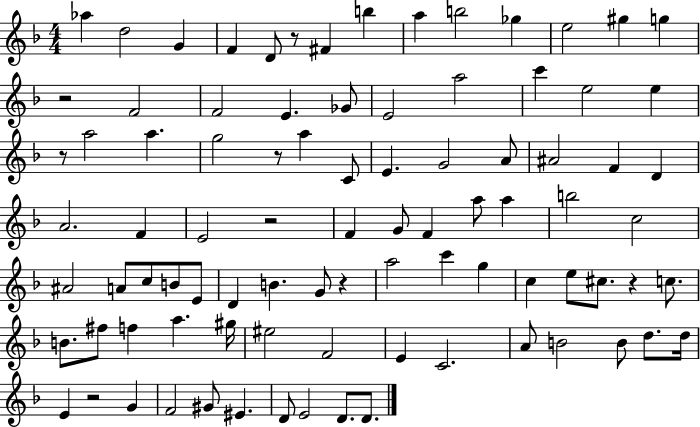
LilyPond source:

{
  \clef treble
  \numericTimeSignature
  \time 4/4
  \key f \major
  aes''4 d''2 g'4 | f'4 d'8 r8 fis'4 b''4 | a''4 b''2 ges''4 | e''2 gis''4 g''4 | \break r2 f'2 | f'2 e'4. ges'8 | e'2 a''2 | c'''4 e''2 e''4 | \break r8 a''2 a''4. | g''2 r8 a''4 c'8 | e'4. g'2 a'8 | ais'2 f'4 d'4 | \break a'2. f'4 | e'2 r2 | f'4 g'8 f'4 a''8 a''4 | b''2 c''2 | \break ais'2 a'8 c''8 b'8 e'8 | d'4 b'4. g'8 r4 | a''2 c'''4 g''4 | c''4 e''8 cis''8. r4 c''8. | \break b'8. fis''8 f''4 a''4. gis''16 | eis''2 f'2 | e'4 c'2. | a'8 b'2 b'8 d''8. d''16 | \break e'4 r2 g'4 | f'2 gis'8 eis'4. | d'8 e'2 d'8. d'8. | \bar "|."
}